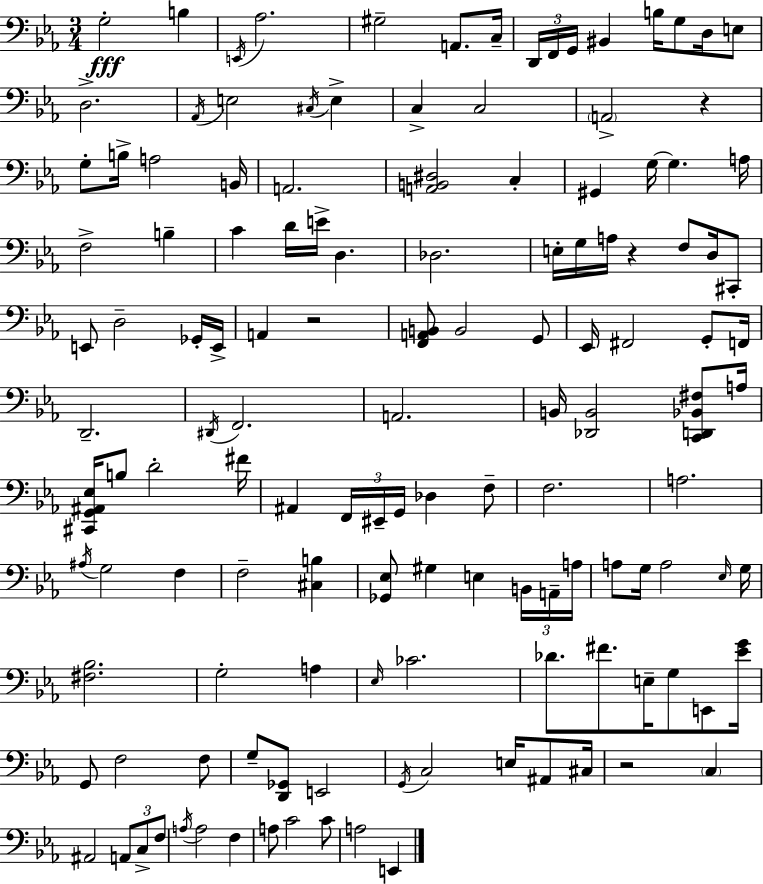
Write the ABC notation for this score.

X:1
T:
M:3/4
L:1/8
K:Eb clef=bass
!fff!.G,4 =B,2 | {/=E,,/2} A,6 | !tenuto!^G,4 =A,,3/2 !tenuto!C,/2 | (3D,,/2 F,,/2 G,,/2 ^B,,2 =B,/2 G, D,/2 =E, |
!accent!D,6 | {/A,,/2} =E,4 {/^C,/2} !accent!=E,2 | !accent!C,2 C,4 | !accent!=A,,4 z2 |
.G, !accent!=B,/2 =A,4 =B,,/2 | =A,,6 | [=A,,=B,,^D,]4 .C,2 | ^G,,2 =G,/2- =G,3 =A,/2 |
!accent!F,4 !tenuto!=B,2 | C2 D/2 !accent!=E/2 D,3 | _D,6 | .=E,/2 G,/2 =A,/2 z2 F, D,/2 .^C,, |
=E,, !tenuto!D,4 ._G,,/2 !accent!=E,,/2 | =A,,2 z4 | [F,,=A,,=B,,] =B,,4 G,, | E,,/2 ^F,,4 .G,, =F,,/2 |
!tenuto!D,,6 | {/^D,,/2} F,,6 | =A,,6 | =B,,/2 [_D,,=B,,]4 [C,,=D,,_B,,^F,] =A,/2 |
[^C,,G,,^A,,E,]/2 =B, .D4 ^F/2 | ^A,,2 (3F,,/2 !tenuto!^E,,/2 G,,/2 _D,2 !tenuto!F, | F,6 | =A,6 |
{/^A,/2} G,4 F,2 | !tenuto!F,4 [^C,=B,]2 | [_G,,E,] ^G,2 =E,2 (3=B,,/2 !tenuto!=A,,/2 =A,/2 | =A, G,/2 =A,4 {E,/2} G,/2 |
[^F,B,]6 | .G,4 =A,2 | {E,/2} _C6 | _D3/2 ^F3/2 !tenuto!=E,/2 G, =E,, [_EG]/2 |
G,, F,4 F, | !tenuto!G, [D,,_G,,] =E,,4 | {/G,,/2} C,4 =E,/2 ^A,, ^C,/2 | z4 C,2 |
^A,,4 (3=A,, !accent!C, F, | {/=A,/2} =A,4 F,2 | =A, C4 C | =A,4 =E,,2 |]